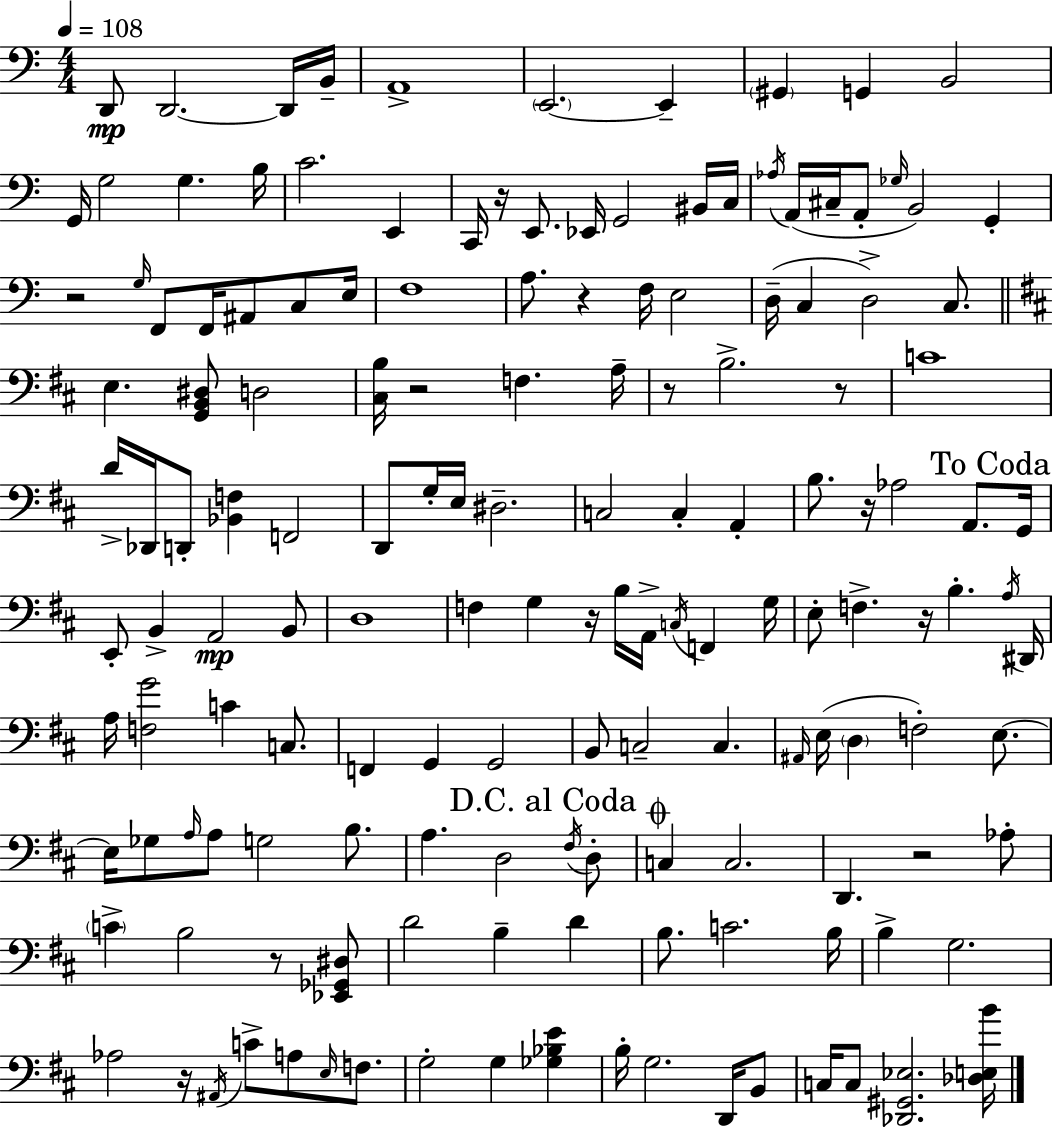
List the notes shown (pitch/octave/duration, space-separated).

D2/e D2/h. D2/s B2/s A2/w E2/h. E2/q G#2/q G2/q B2/h G2/s G3/h G3/q. B3/s C4/h. E2/q C2/s R/s E2/e. Eb2/s G2/h B#2/s C3/s {Ab3/s} A2/s C#3/s A2/e {Gb3/s} B2/h G2/q R/h {G3/s} F2/e F2/s A#2/e C3/e E3/s F3/w A3/e. R/q F3/s E3/h D3/s C3/q D3/h C3/e. E3/q. [G2,B2,D#3]/e D3/h [C#3,B3]/s R/h F3/q. A3/s R/e B3/h. R/e C4/w D4/s Db2/s D2/e [Bb2,F3]/q F2/h D2/e G3/s E3/s D#3/h. C3/h C3/q A2/q B3/e. R/s Ab3/h A2/e. G2/s E2/e B2/q A2/h B2/e D3/w F3/q G3/q R/s B3/s A2/s {C3/s} F2/q G3/s E3/e F3/q. R/s B3/q. {A3/s} D#2/s A3/s [F3,G4]/h C4/q C3/e. F2/q G2/q G2/h B2/e C3/h C3/q. {A#2/s} E3/s D3/q F3/h E3/e. E3/s Gb3/e {A3/s} A3/e G3/h B3/e. A3/q. D3/h {F#3/s} D3/e C3/q C3/h. D2/q. R/h Ab3/e C4/q B3/h R/e [Eb2,Gb2,D#3]/e D4/h B3/q D4/q B3/e. C4/h. B3/s B3/q G3/h. Ab3/h R/s {A#2/s} C4/e A3/e {E3/s} F3/e. G3/h G3/q [Gb3,Bb3,E4]/q B3/s G3/h. D2/s B2/e C3/s C3/e [Db2,G#2,Eb3]/h. [Db3,E3,B4]/s